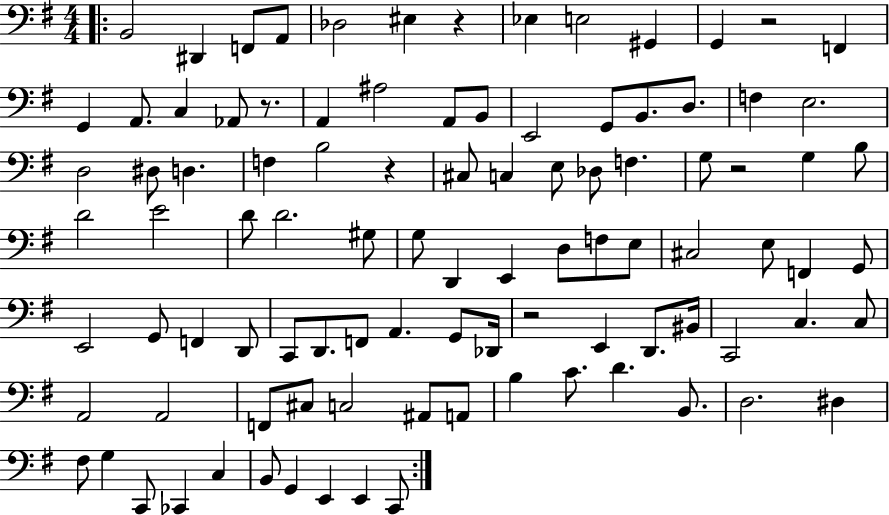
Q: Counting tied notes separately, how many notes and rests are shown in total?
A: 98